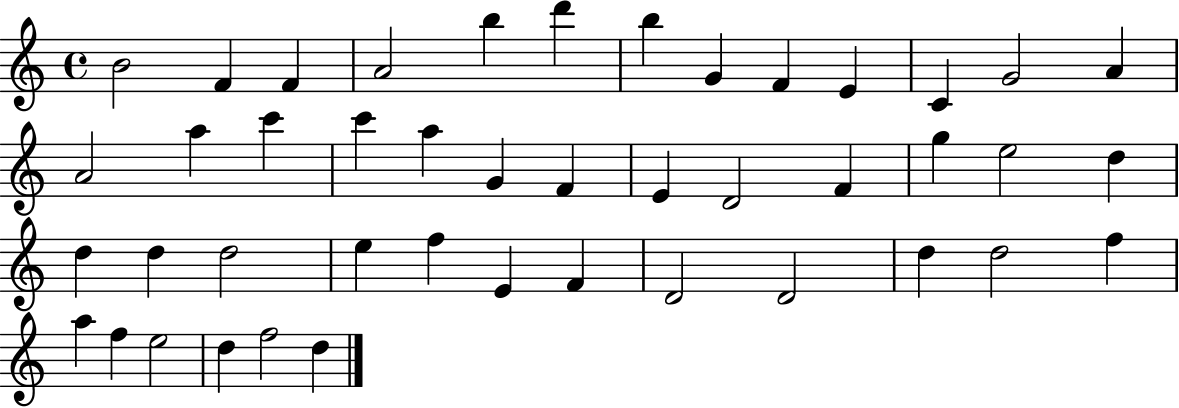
X:1
T:
M:C
L:1/8
K:C
B4 F2 F2 | A4 b2 d'2 | b2 G2 F2 E2 | C2 G4 A2 |
A4 a2 c'2 | c'2 a2 G2 F2 | E2 D4 F2 | g2 e4 d2 |
d2 d2 d4 | e2 f2 E2 F2 | D4 D4 | d2 d4 f2 |
a2 f2 e4 | d2 f4 d2 |]